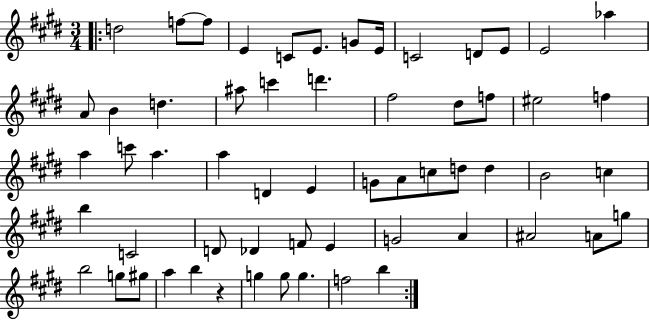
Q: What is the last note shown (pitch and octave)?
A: B5